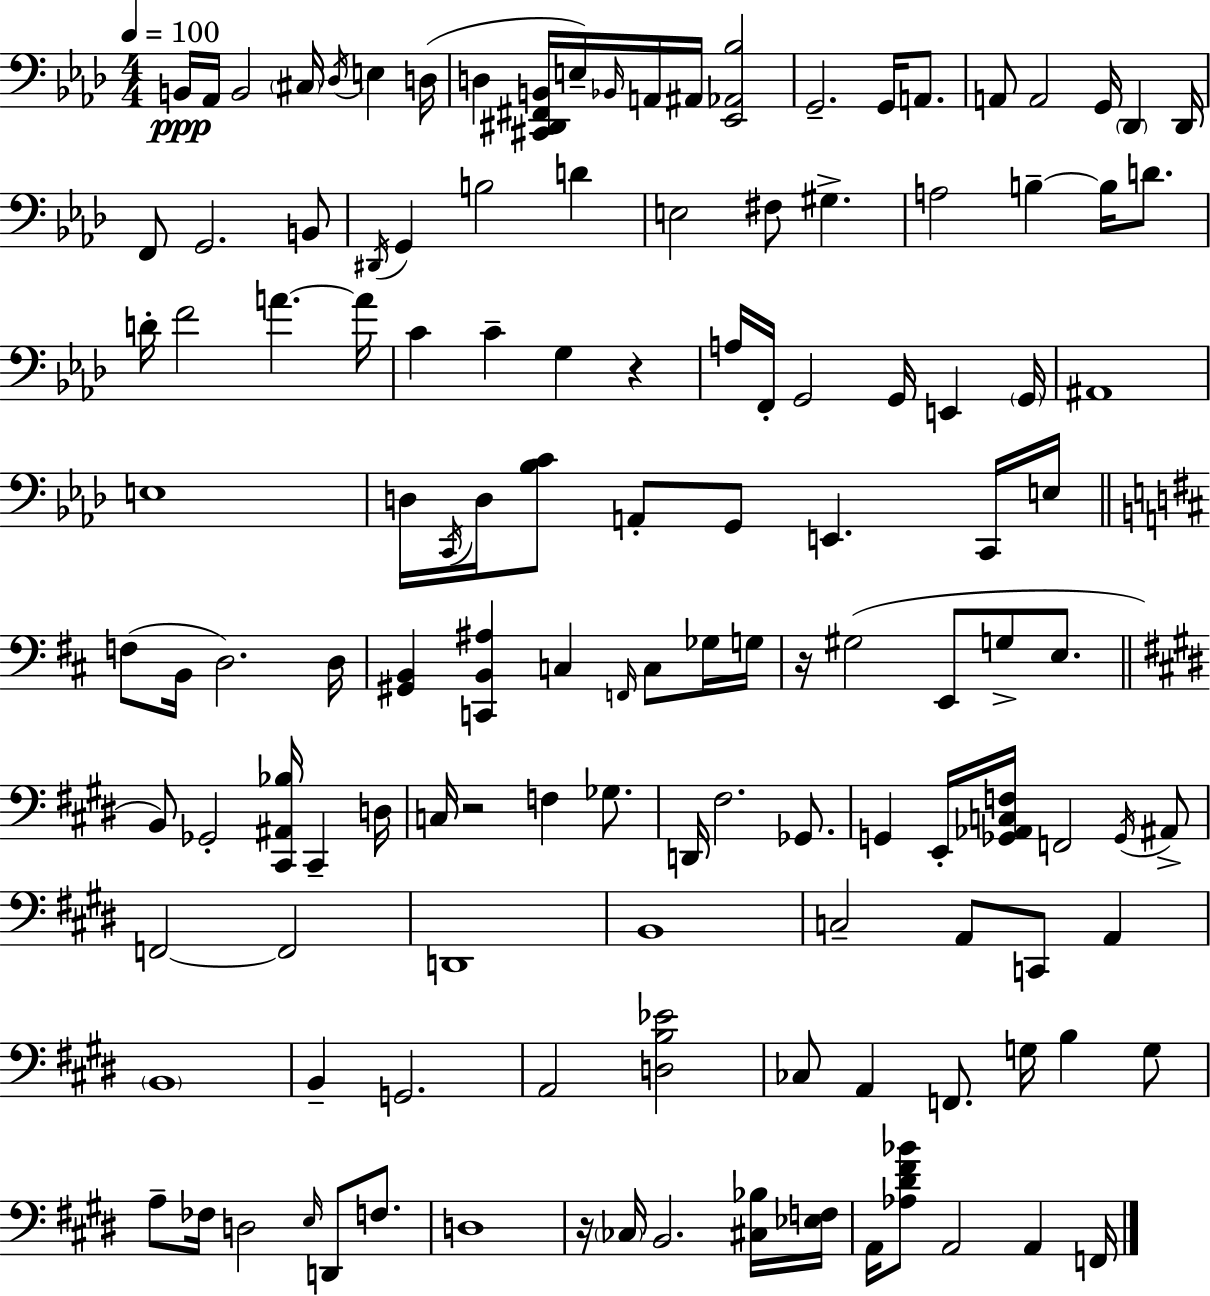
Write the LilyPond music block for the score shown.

{
  \clef bass
  \numericTimeSignature
  \time 4/4
  \key aes \major
  \tempo 4 = 100
  b,16\ppp aes,16 b,2 \parenthesize cis16 \acciaccatura { des16 } e4 d16( | d4 <cis, dis, fis, b,>16 e16--) \grace { bes,16 } a,16 ais,16 <ees, aes, bes>2 | g,2.-- g,16 a,8. | a,8 a,2 g,16 \parenthesize des,4 des,16 | \break f,8 g,2. b,8 | \acciaccatura { dis,16 } g,4 b2 d'4 | e2 fis8 gis4.-> | a2 b4--~ b16 d'8. | \break d'16-. f'2 a'4.~ a'16 | c'4 c'4-- g4 r4 | a16 f,16-. g,2 g,16 e,4 \parenthesize g,16 | ais,1 | \break e1 | d16 \acciaccatura { c,16 } d16 <bes c'>8 a,8-. g,8 e,4. c,16 e16 | \bar "||" \break \key b \minor f8( b,16 d2.) d16 | <gis, b,>4 <c, b, ais>4 c4 \grace { f,16 } c8 ges16 g16 | r16 gis2( e,8 g8-> e8. | \bar "||" \break \key e \major b,8) ges,2-. <cis, ais, bes>16 cis,4-- d16 | c16 r2 f4 ges8. | d,16 fis2. ges,8. | g,4 e,16-. <ges, aes, c f>16 f,2 \acciaccatura { ges,16 } ais,8-> | \break f,2~ f,2 | d,1 | b,1 | c2-- a,8 c,8 a,4 | \break \parenthesize b,1 | b,4-- g,2. | a,2 <d b ees'>2 | ces8 a,4 f,8. g16 b4 g8 | \break a8-- fes16 d2 \grace { e16 } d,8 f8. | d1 | r16 \parenthesize ces16 b,2. <cis bes>16 <ees f>16 | a,16 <aes dis' fis' bes'>8 a,2 a,4 f,16 | \break \bar "|."
}